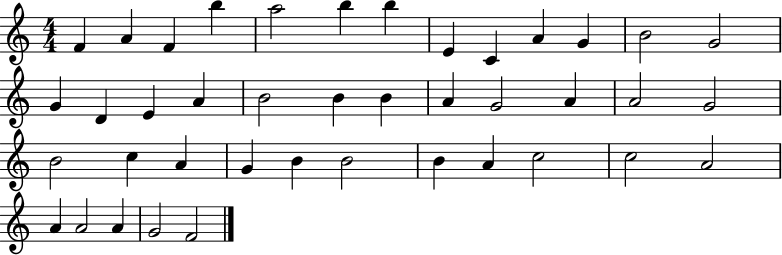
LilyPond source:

{
  \clef treble
  \numericTimeSignature
  \time 4/4
  \key c \major
  f'4 a'4 f'4 b''4 | a''2 b''4 b''4 | e'4 c'4 a'4 g'4 | b'2 g'2 | \break g'4 d'4 e'4 a'4 | b'2 b'4 b'4 | a'4 g'2 a'4 | a'2 g'2 | \break b'2 c''4 a'4 | g'4 b'4 b'2 | b'4 a'4 c''2 | c''2 a'2 | \break a'4 a'2 a'4 | g'2 f'2 | \bar "|."
}